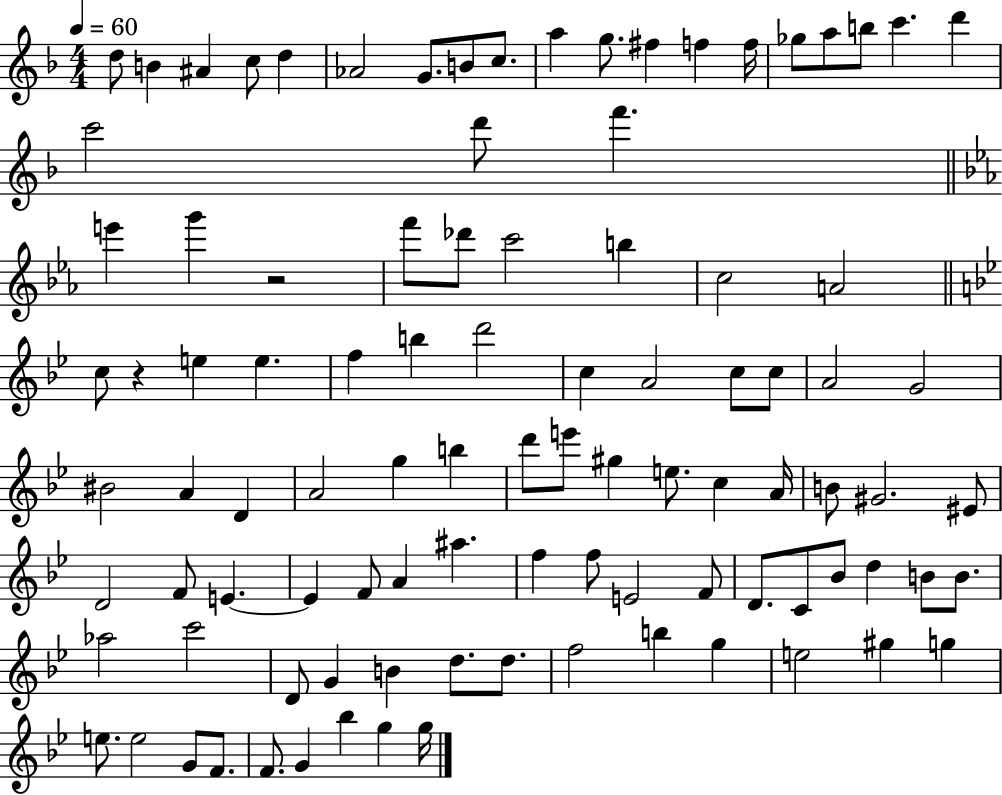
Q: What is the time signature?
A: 4/4